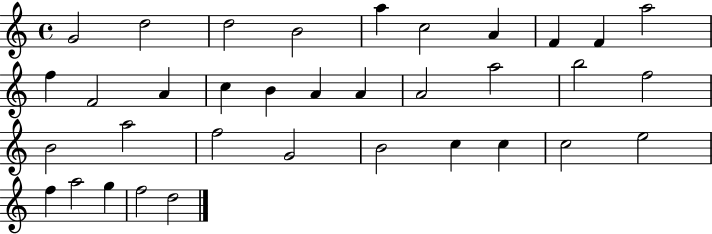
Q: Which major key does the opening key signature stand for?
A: C major